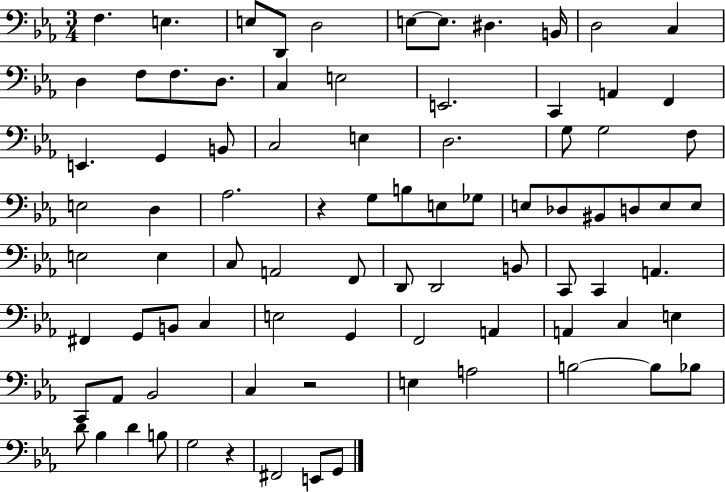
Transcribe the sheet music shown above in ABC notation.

X:1
T:
M:3/4
L:1/8
K:Eb clef=bass
F,3 =E,3 | =E, D,, D,4 | =E,- =E,3/2 ^D,3 =B,,/2 | D,4 C,2 |
D,2 F, F,3/2 D,3/2 | C,2 =E,4 | =E,,6 | C,,2 =A,,2 F,,2 |
=E,,3 G,,2 =B,, | C,4 =E,2 | D,6 | G, G,4 F, |
=E,4 D,2 | A,6 | z2 G, =B, =E, _G, | =E, _D, ^B,, =D, =E, =E, |
=E,4 =E,2 | C, =A,,4 F,, | D,, D,,4 =B,, | C,, C,,2 =A,,3 |
^F,,2 G,, =B,, C,2 | =E,4 G,,2 | F,,4 =A,,2 | =A,,2 C,2 =E,2 |
C,, A,, B,,4 | C,2 z4 | =E,2 =A,4 | =B,4- =B, _B, |
D B,2 D2 =B, | G,4 z2 | ^F,,4 =E,, G,, |]